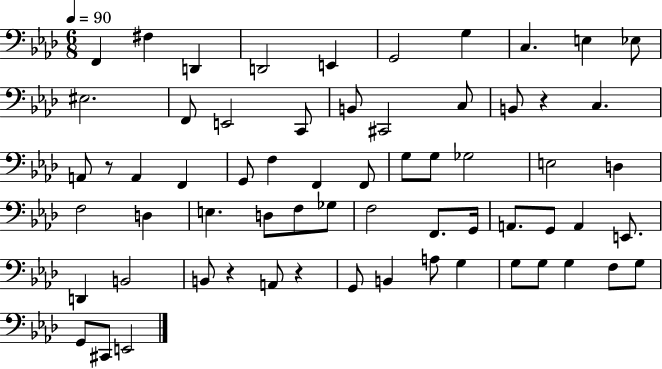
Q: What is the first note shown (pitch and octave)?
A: F2